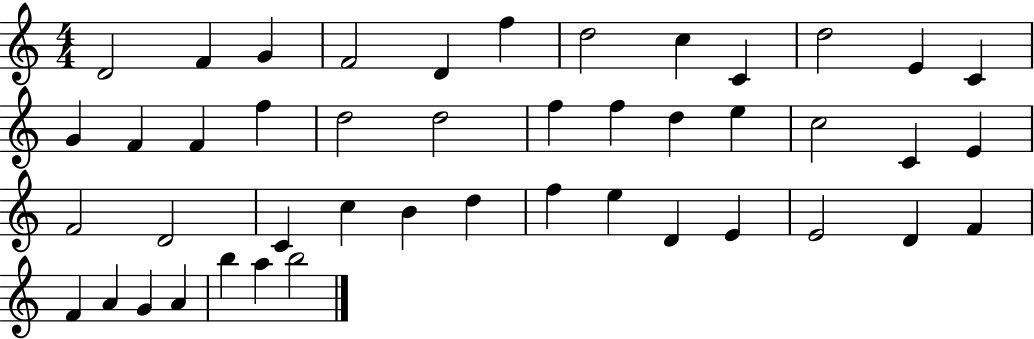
D4/h F4/q G4/q F4/h D4/q F5/q D5/h C5/q C4/q D5/h E4/q C4/q G4/q F4/q F4/q F5/q D5/h D5/h F5/q F5/q D5/q E5/q C5/h C4/q E4/q F4/h D4/h C4/q C5/q B4/q D5/q F5/q E5/q D4/q E4/q E4/h D4/q F4/q F4/q A4/q G4/q A4/q B5/q A5/q B5/h